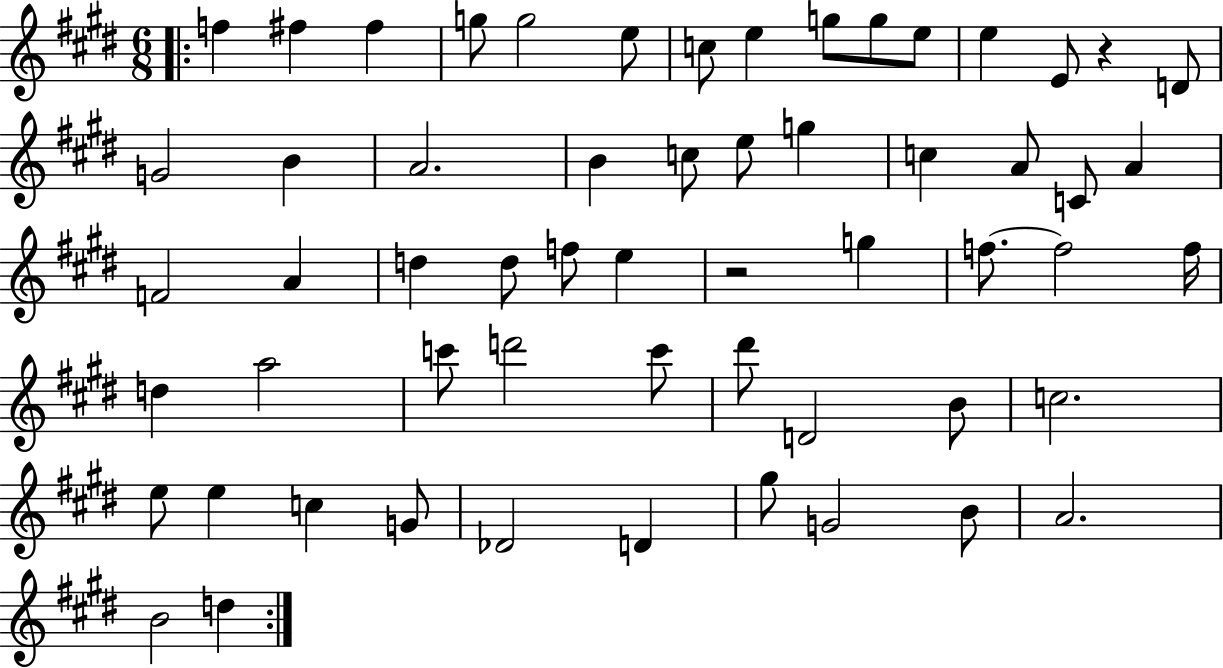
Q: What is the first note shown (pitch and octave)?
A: F5